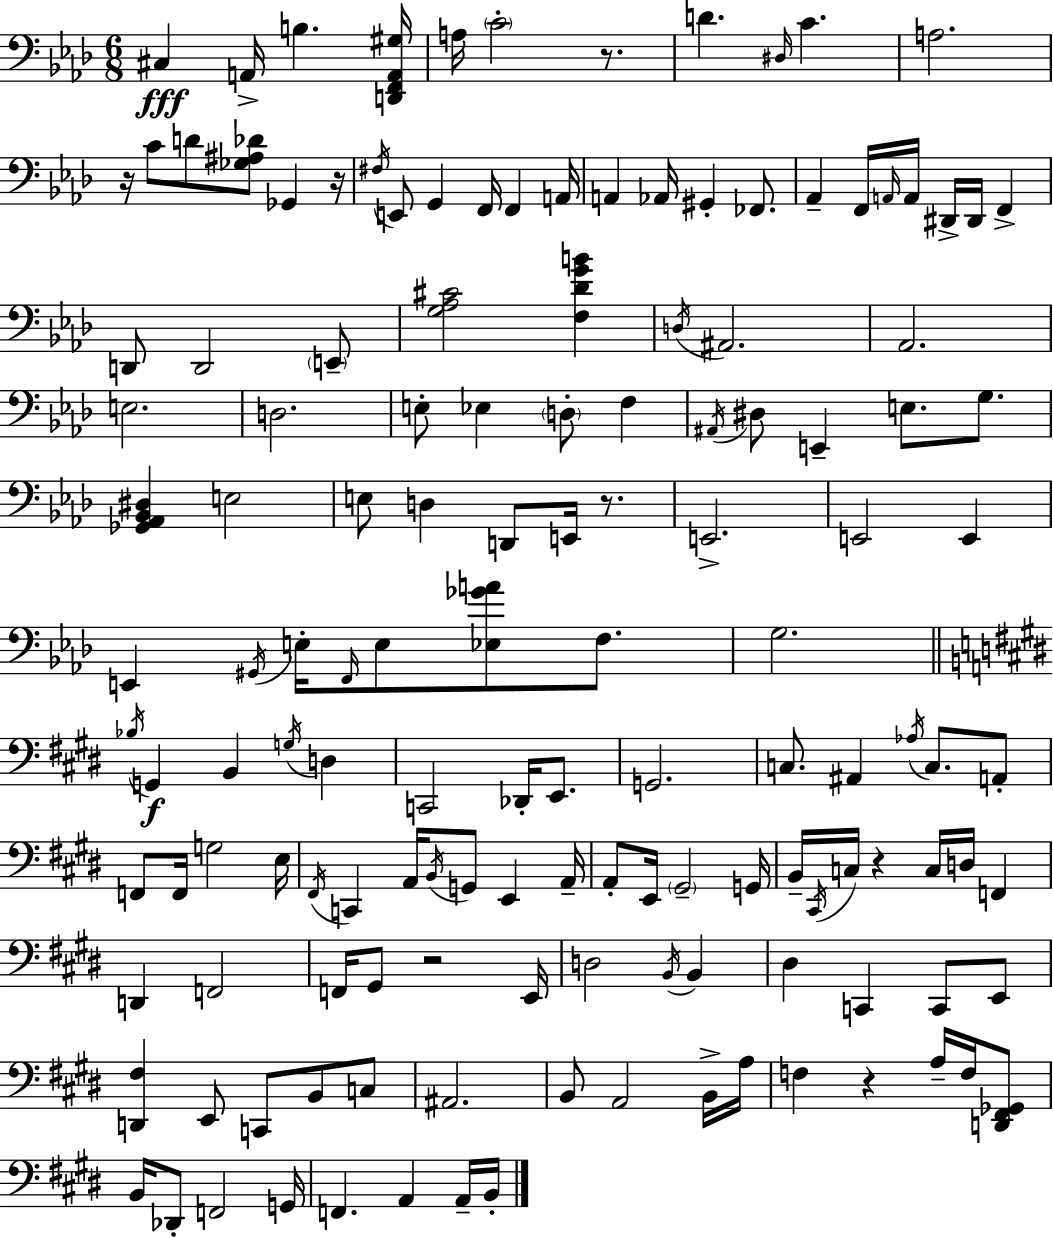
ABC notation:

X:1
T:
M:6/8
L:1/8
K:Fm clef=bass
!fff!^C,2 !accent!=A,,/2 =B,3 [=D,,F,,=A,,^G,]/2 | =A,/2 .C4 z3/2 | =D3 {^D,/2} C3 | =A,6 |
z/2 C =D [_G,^A,_D] _G,,2 z/2 | {/^F,/2} =E,, G,,2 =F,,/2 =F,,2 =A,,/2 | =A,,2 _A,,/2 .^G,,2 _F,,3/2 | !tenuto!A,,2 F,,/2 {=A,,/2} =A,,/2 !accent!^D,,/2 ^D,,/2 !accent!F,,2 |
=D,, =D,,4 !tenuto!=E,, | [G,A,^C]4 [F,DG=B]2 | {/=D,/2} ^A,,6 | A,,6 |
=E,6 | =D,6 | .=E, _E,2 .=D, F,2 | {/^A,,/2} ^D, !tenuto!=E,,2 =E,3/2 G,3/2 |
[_G,,A,,B,,^D,]2 =E,4 | =E, =D,2 =D,, =E,,/2 z3/2 | !accent!=E,,6 | =E,,4 =E,,2 |
=E,,2 {/^G,,/2} .=E,/2 {F,,/2} =E, [_E,_G=A] F,3/2 | G,6 ||
K:E clef=bass
{/_B,/2} !f!=G,,2 =B,,2 {/=G,/2} =D,2 | =C,,4 ._D,,/2 E,,3/2 | =G,,6 | =C,3/2 ^A,,2 {/_A,/2} =C,3/2 .=A,, |
=F,, =F,,/2 =G,4 E,/2 | {/F,,/2} =C,,2 A,,/2 {/B,,/2} =G,, E,,2 !tenuto!A,,/2 | .A,, E,,/2 !tenuto!G,,4 =G,,/2 | !tenuto!B,,/2 {/C,,/2} =C,/2 z2 =C,/2 =D,/2 =F,,2 |
=D,,2 =F,,4 | =F,,/2 G,, z4 E,,/2 | =D,4 {/B,,/2} B,,2 | D,2 =C,,2 =C,, E,, |
[=D,,F,]2 E,, =C,, B,, =C, | ^A,,6 | B,, A,,4 !accent!B,,/2 A,/2 | =F,2 z2 !tenuto!A,/2 =F,/2 [=D,,^F,,_G,,] |
B,,/2 ._D,, =F,,4 =G,,/2 | =F,,3 A,,2 !tenuto!A,,/2 .B,,/2 |]